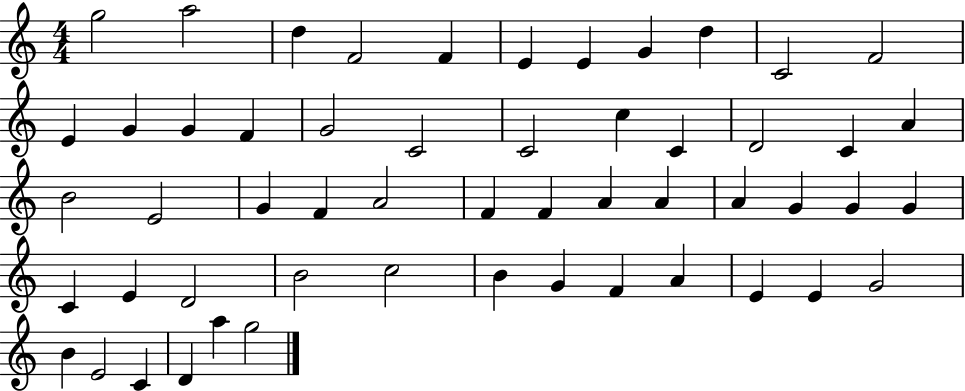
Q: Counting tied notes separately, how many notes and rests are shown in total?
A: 54